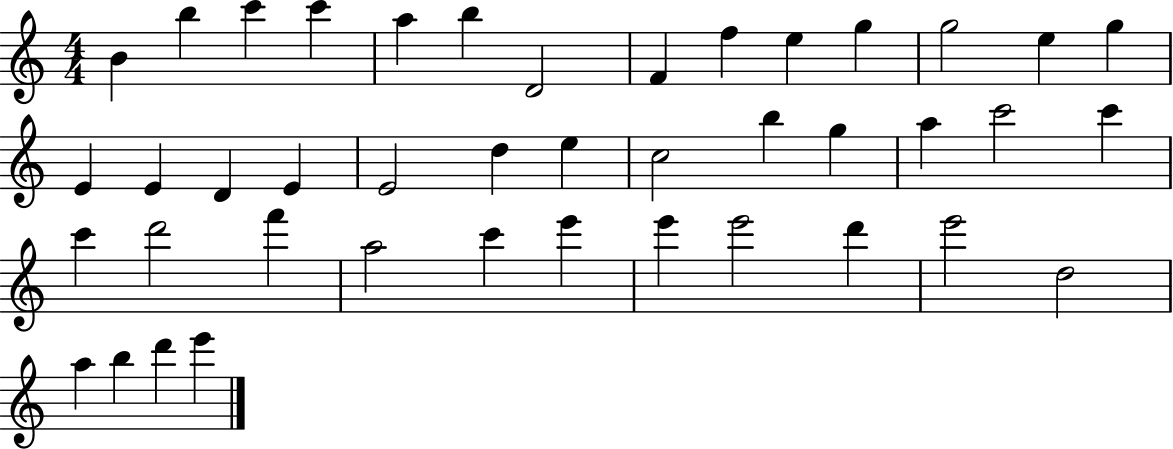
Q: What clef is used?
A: treble